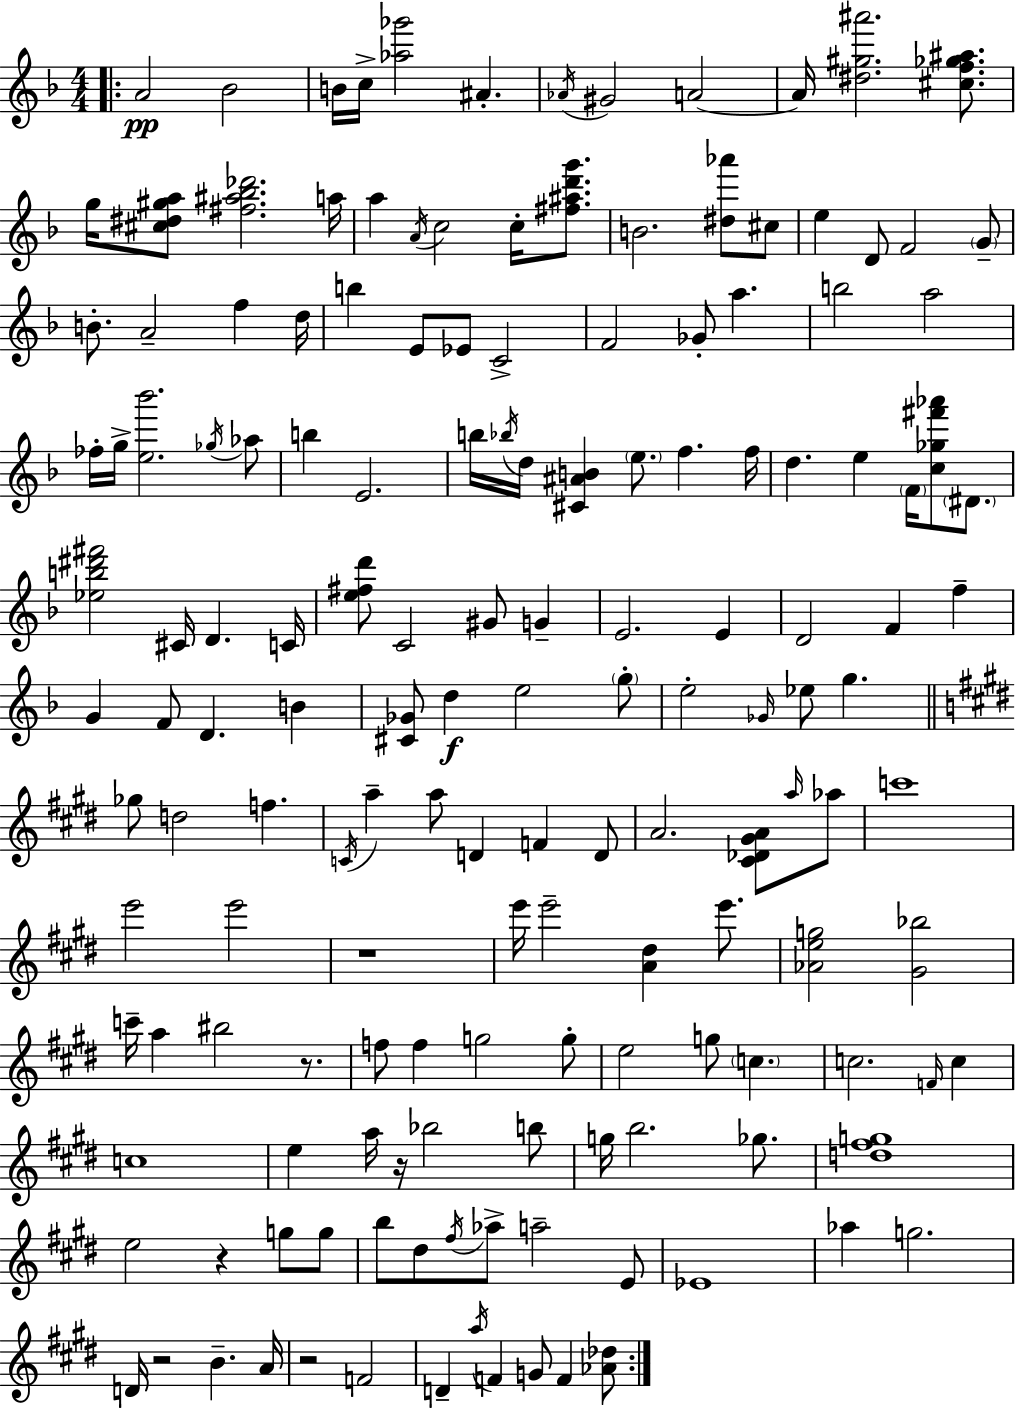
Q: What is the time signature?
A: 4/4